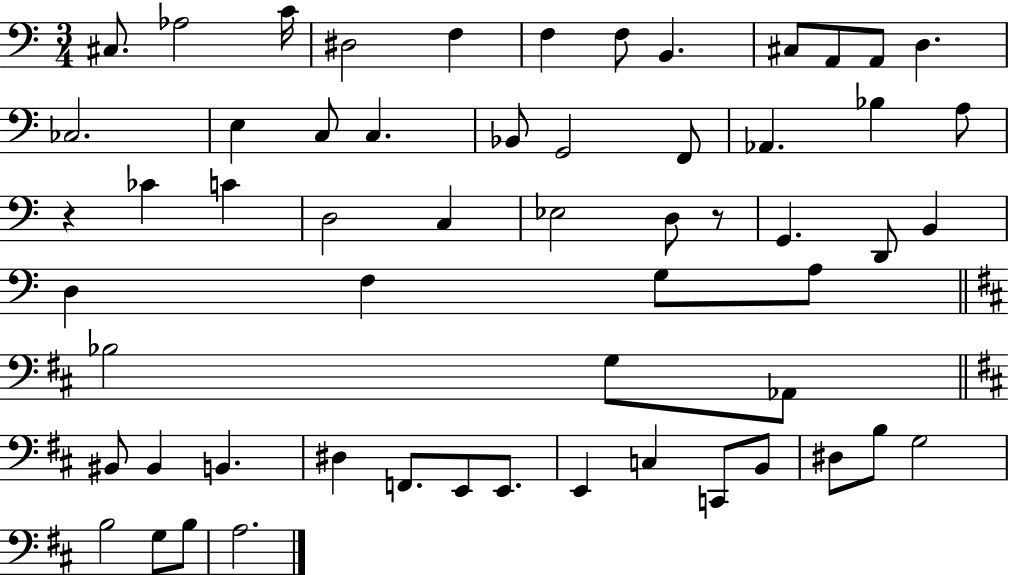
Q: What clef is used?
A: bass